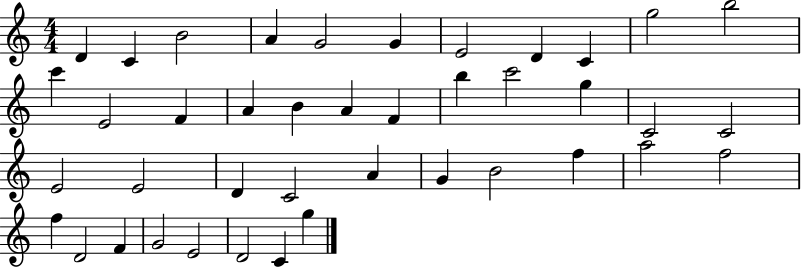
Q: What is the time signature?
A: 4/4